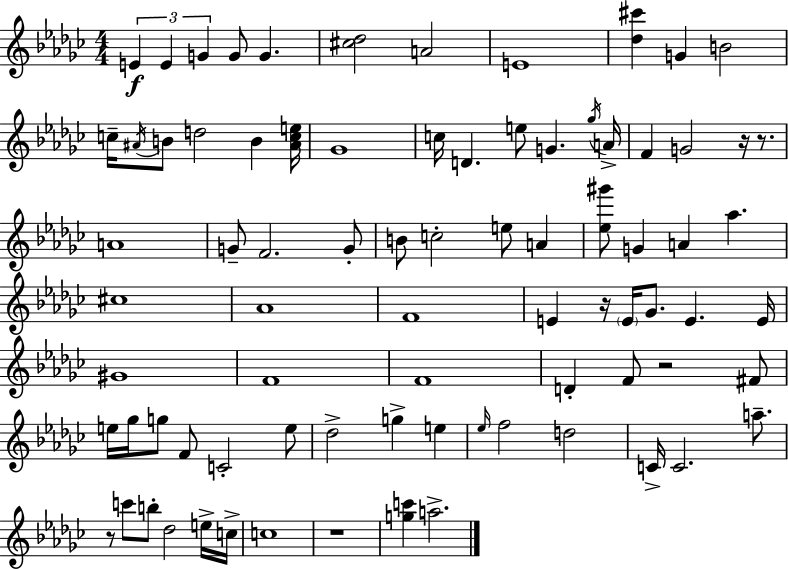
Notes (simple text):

3(E4/q E4/q G4/q) G4/e G4/q. [C#5,Db5]/h A4/h E4/w [Db5,C#6]/q G4/q B4/h C5/s {A#4/s} B4/e D5/h B4/q [A#4,C5,E5]/s Gb4/w C5/s D4/q. E5/e G4/q. {Gb5/s} A4/s F4/q G4/h R/s R/e. A4/w G4/e F4/h. G4/e B4/e C5/h E5/e A4/q [Eb5,G#6]/e G4/q A4/q Ab5/q. C#5/w Ab4/w F4/w E4/q R/s E4/s Gb4/e. E4/q. E4/s G#4/w F4/w F4/w D4/q F4/e R/h F#4/e E5/s Gb5/s G5/e F4/e C4/h E5/e Db5/h G5/q E5/q {Eb5/s} F5/h D5/h C4/s C4/h. A5/e. R/e C6/e B5/e Db5/h E5/s C5/s C5/w R/w [G5,C6]/q A5/h.